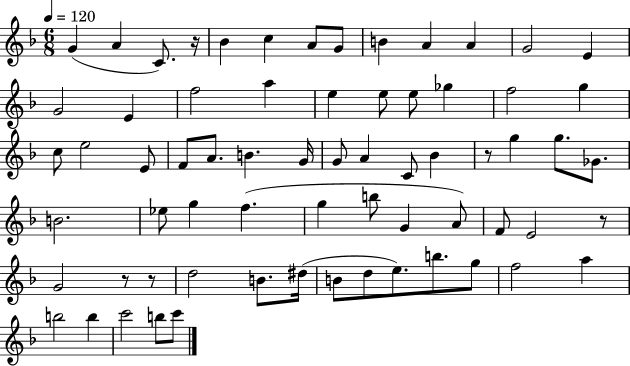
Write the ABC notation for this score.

X:1
T:
M:6/8
L:1/8
Q:1/4=120
K:F
(G2 A2 C3/2) z/2 | B2 c2 A G | =B2 A2 A2 | G4 E2 |
G4 E2 | f4 a2 | e2 e e _g2 | f4 g2 |
c e4 E | F A3/2 =B3 G/2 | G A2 C B2 | z g2 g3/2 _G3/2 |
=B6 | _e g2 (f3 | g2 =b G2 A) | F E4 z |
G4 z z | d4 =B3/2 (^d/2 | =B d e3/2) =b3/2 g | f4 a2 |
=b4 =b2 | c'4 =b c' |]